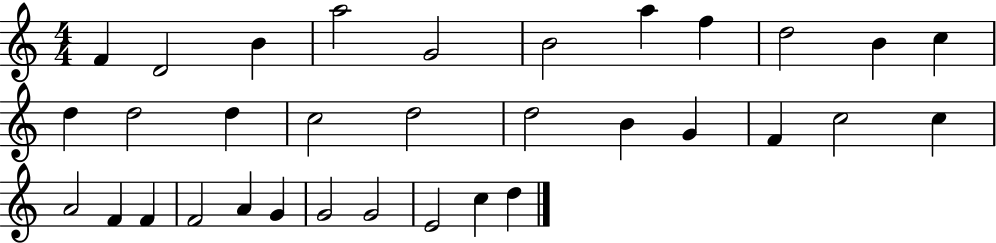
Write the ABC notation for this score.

X:1
T:
M:4/4
L:1/8
K:C
F2 D4 B2 | a4 G4 | B4 a2 f2 | d4 B2 c2 |
d2 d4 d2 | c4 d4 | d4 B2 G2 | F2 c4 c2 |
A4 F2 F2 | F4 A2 G2 | G4 G4 | E4 c2 d2 |]